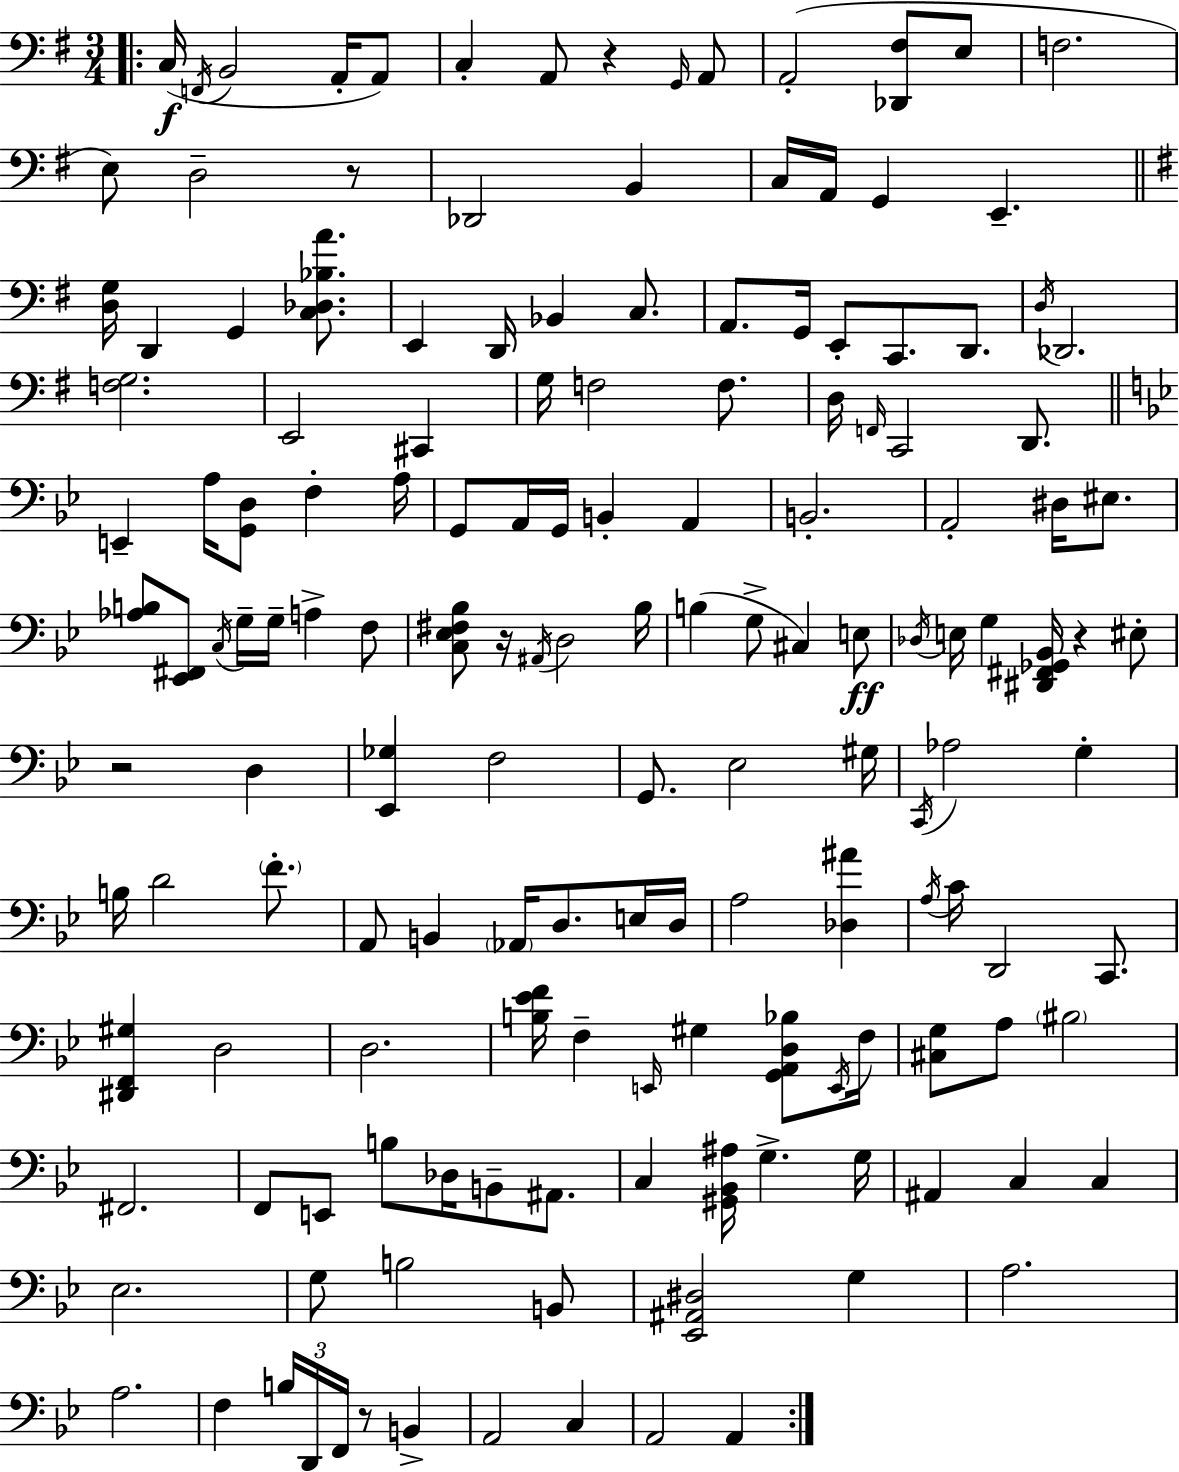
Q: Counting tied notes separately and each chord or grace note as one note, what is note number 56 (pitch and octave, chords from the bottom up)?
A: A2